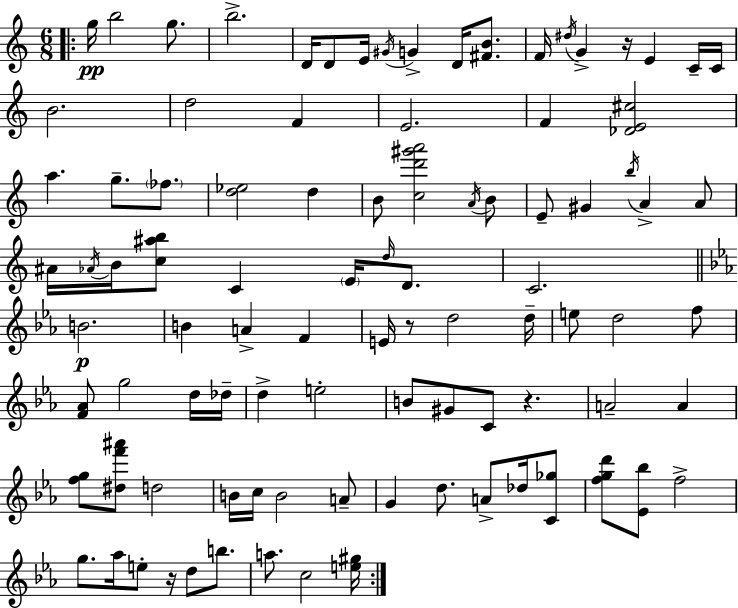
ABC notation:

X:1
T:
M:6/8
L:1/8
K:Am
|: !pp!g/2 b4 g3/2 | !accent!b6 | D/2 D E/2 {/^G/2} !accent!=G2 D/2 [^FB]3/2 | F/2 {/^d/2} !accent!G2 z/2 E2 !tenuto!C/2 C/2 |
B6 | d4 F2 | E6 | F2 [_DE^c]4 |
a3 !tenuto!g3/2 _f3/2 | [d_e]4 d2 | B [cd'^g'a']4 {/A/2} B | !tenuto!E ^G2 {/b/2} !accent!A2 A |
^A/2 {/_A/2} B/2 [c^ab] C2 E/2 {d/2} D3/2 | C6 ||
K:Eb
!p!=B6 | =B2 !accent!=A2 F2 | =E/2 z d4 !tenuto!d/2 | =e d4 f |
[FA] g4 d/2 !tenuto!_d/2 | !accent!d2 .=e4 | =B ^G C z3 | !tenuto!=A4 =A2 |
[fg] [^df'^a'] =d4 | =B/2 c/2 =B4 !tenuto!=A | G2 d3/2 !accent!=A _d/2 [C_g] | [fgd'] [Eb] !accent!f4 |
g3/2 a/2 .=e z/2 d =b3/2 | =a3/2 c4 [=e^g]/2 :|